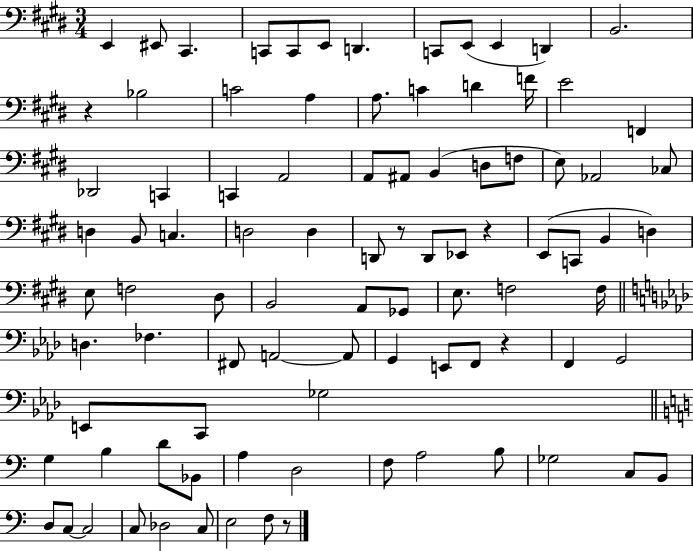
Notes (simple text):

E2/q E#2/e C#2/q. C2/e C2/e E2/e D2/q. C2/e E2/e E2/q D2/q B2/h. R/q Bb3/h C4/h A3/q A3/e. C4/q D4/q F4/s E4/h F2/q Db2/h C2/q C2/q A2/h A2/e A#2/e B2/q D3/e F3/e E3/e Ab2/h Cb3/e D3/q B2/e C3/q. D3/h D3/q D2/e R/e D2/e Eb2/e R/q E2/e C2/e B2/q D3/q E3/e F3/h D#3/e B2/h A2/e Gb2/e E3/e. F3/h F3/s D3/q. Fb3/q. F#2/e A2/h A2/e G2/q E2/e F2/e R/q F2/q G2/h E2/e C2/e Gb3/h G3/q B3/q D4/e Bb2/e A3/q D3/h F3/e A3/h B3/e Gb3/h C3/e B2/e D3/e C3/e C3/h C3/e Db3/h C3/e E3/h F3/e R/e